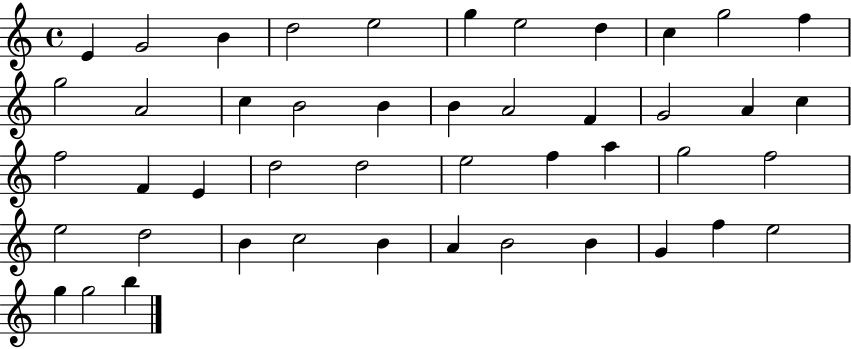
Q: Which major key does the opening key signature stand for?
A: C major